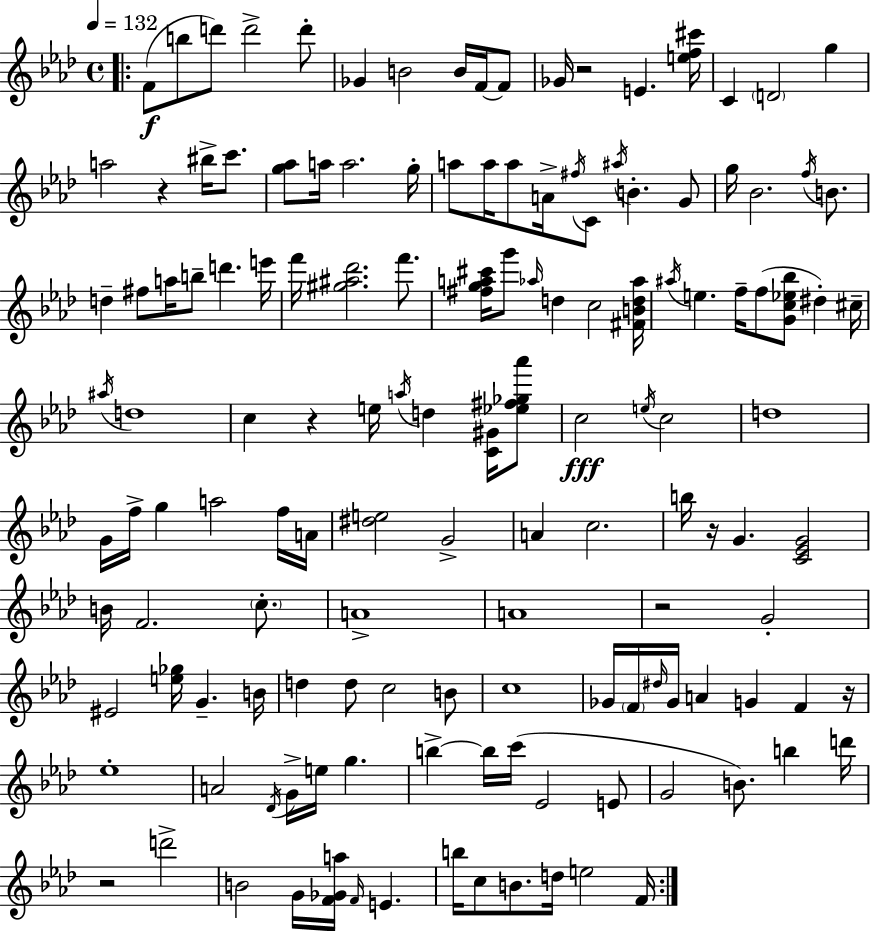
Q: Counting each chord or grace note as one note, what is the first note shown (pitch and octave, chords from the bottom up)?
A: F4